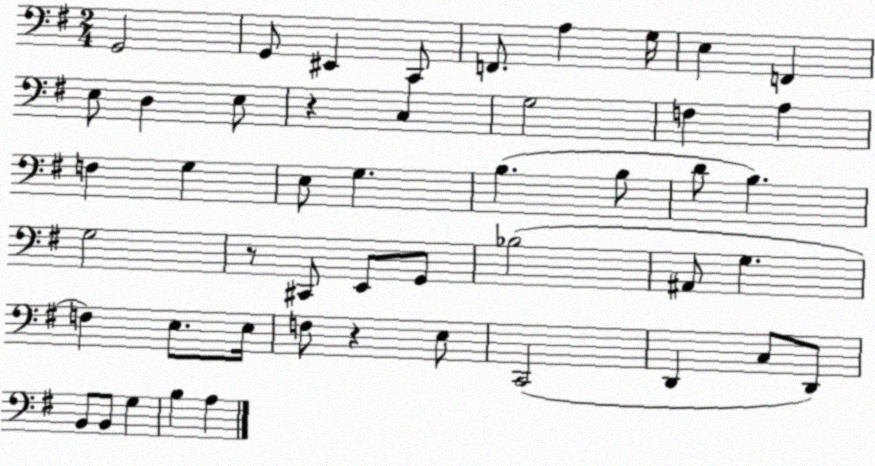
X:1
T:
M:2/4
L:1/8
K:G clef=bass
G,,4 | G,, ^E,,2 C,, | =F,,3/2 A,2 G,/2 | E,2 =F,,2 |
E, D,2 E, | z2 C,2 | G,4 | =F,2 A,2 |
=F,2 G,2 | E, G,3 | (B,3 B, | D B,3) |
G,4 | z ^C,, E,, G,, | (_B,4 | ^A,, G,3 |
=F,2) E,3/2 E,/2 | =F, z2 E, | (C,,4 | D,,2 C, D,,) |
B,, B,, G,2 | B,2 A,2 |]